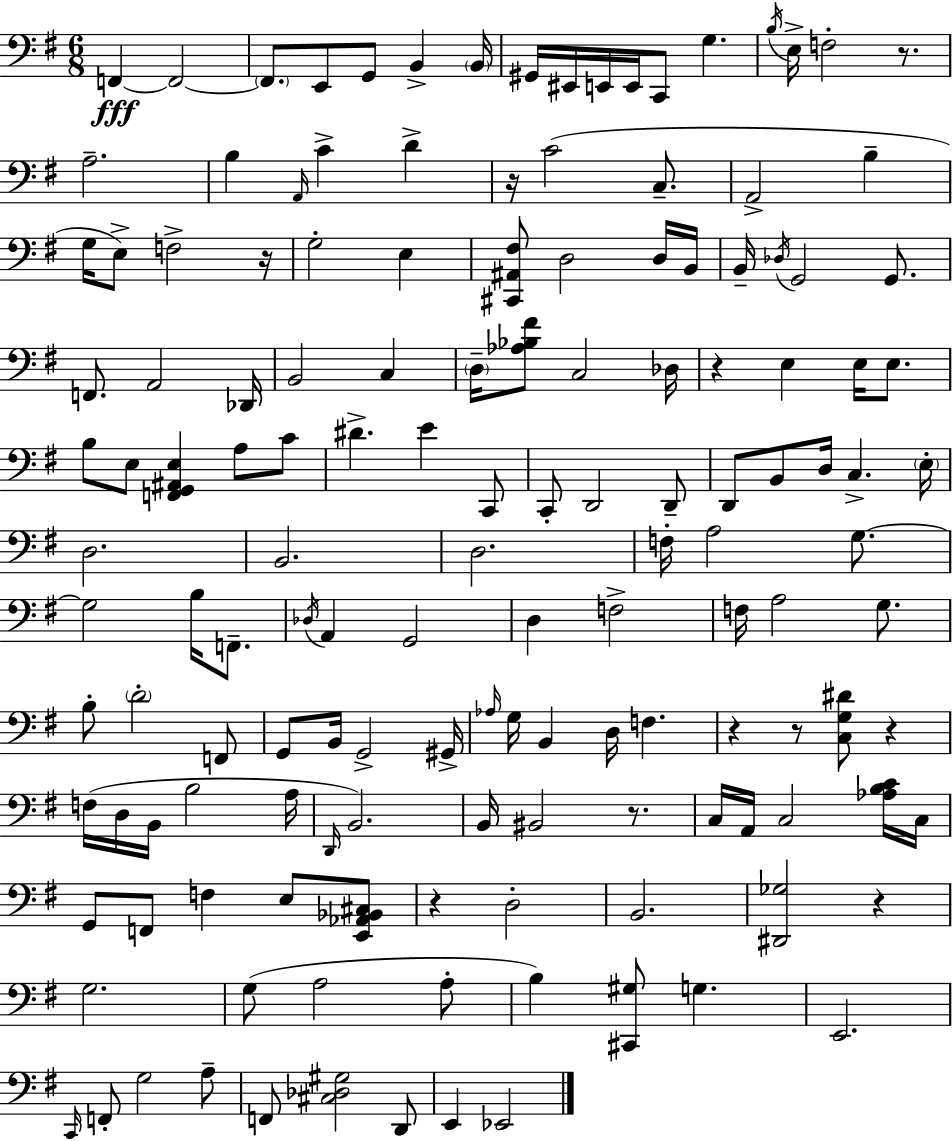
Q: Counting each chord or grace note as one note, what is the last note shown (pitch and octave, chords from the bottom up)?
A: Eb2